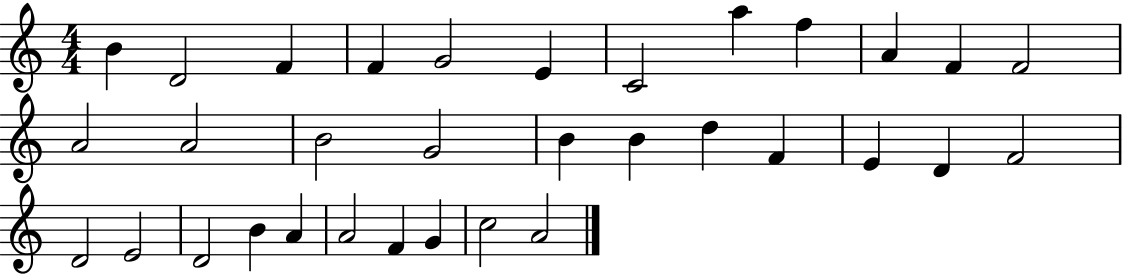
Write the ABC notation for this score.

X:1
T:
M:4/4
L:1/8
K:C
B2 D4 F2 | F2 G4 E2 | C4 a2 f2 | A2 F2 F4 |
A4 A4 | B4 G4 | B2 B2 d2 F2 | E2 D2 F4 |
D4 E4 | D4 B2 A2 | A4 F2 G2 | c4 A4 |]